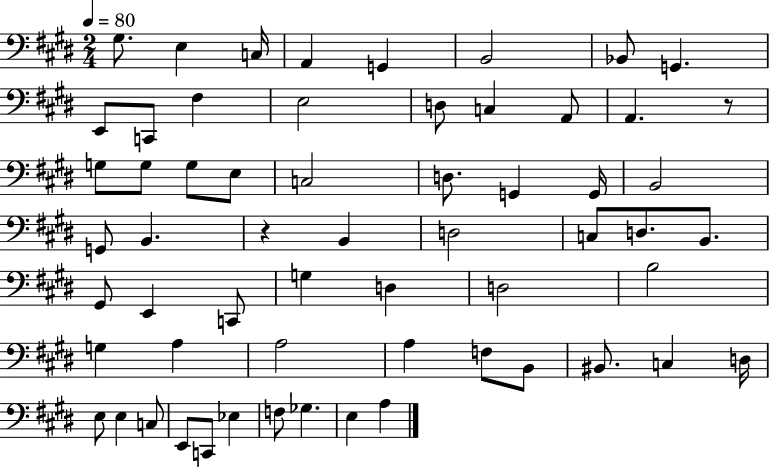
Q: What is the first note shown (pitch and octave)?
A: G#3